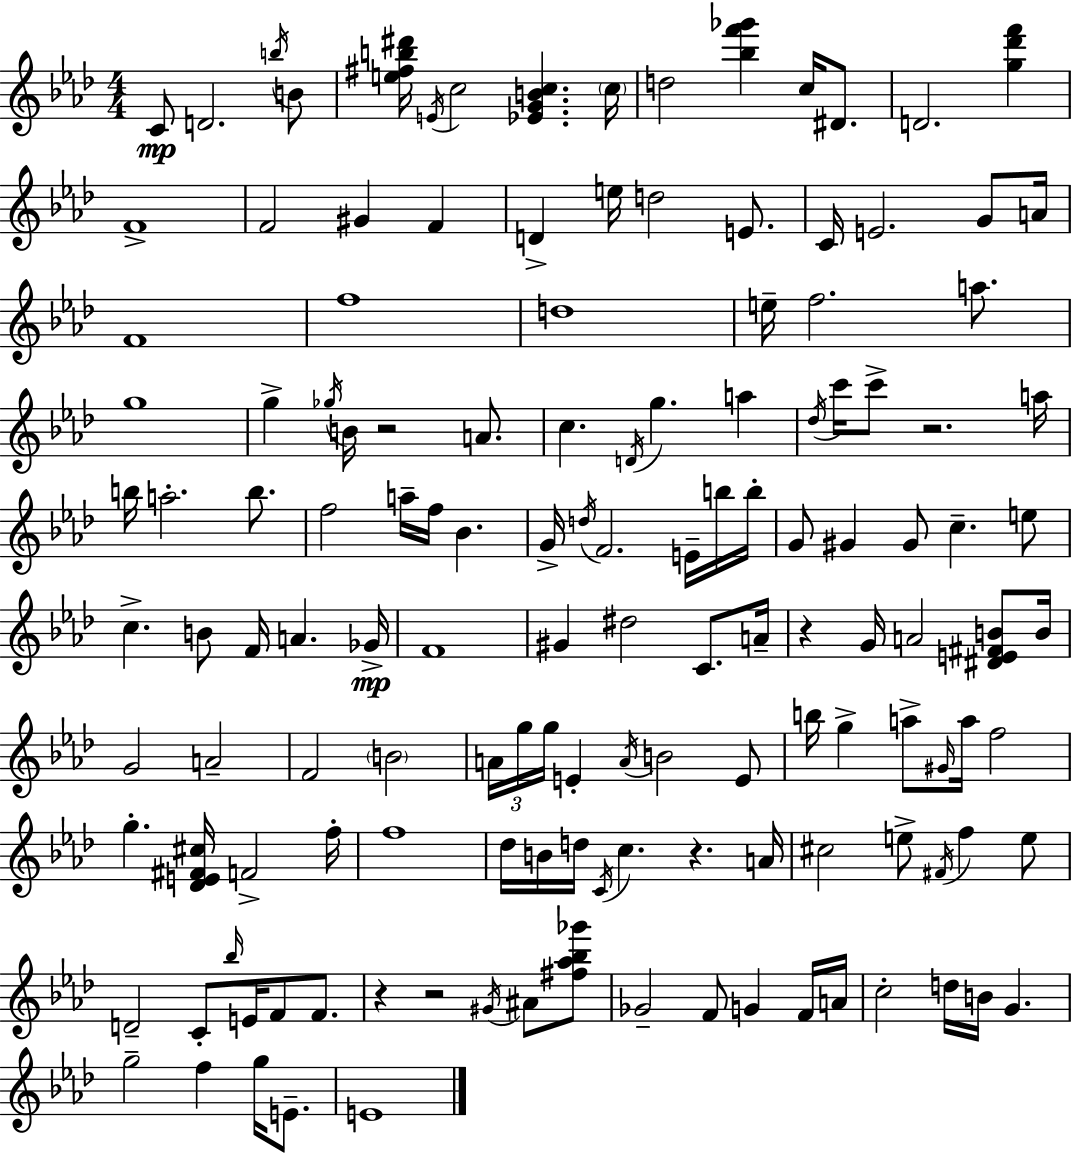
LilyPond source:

{
  \clef treble
  \numericTimeSignature
  \time 4/4
  \key aes \major
  c'8\mp d'2. \acciaccatura { b''16 } b'8 | <e'' fis'' b'' dis'''>16 \acciaccatura { e'16 } c''2 <ees' g' b' c''>4. \parenthesize c''16 | d''2 <bes'' f''' ges'''>4 c''16 dis'8. | d'2. <g'' des''' f'''>4 | \break f'1-> | f'2 gis'4 f'4 | d'4-> e''16 d''2 e'8. | c'16 e'2. g'8 a'16 | \break f'1 | f''1 | d''1 | e''16-- f''2. a''8. | \break g''1 | g''4-> \acciaccatura { ges''16 } b'16 r2 a'8. | c''4. \acciaccatura { d'16 } g''4. a''4 | \acciaccatura { des''16 } c'''16 c'''8-> r2. a''16 | \break b''16 a''2.-. b''8. | f''2 a''16-- f''16 bes'4. | g'16-> \acciaccatura { d''16 } f'2. e'16-- b''16 b''16-. | g'8 gis'4 gis'8 c''4.-- e''8 | \break c''4.-> b'8 f'16 a'4. ges'16->\mp | f'1 | gis'4 dis''2 c'8. a'16-- | r4 g'16 a'2 <dis' e' fis' b'>8 b'16 | \break g'2 a'2-- | f'2 \parenthesize b'2 | \tuplet 3/2 { a'16 g''16 g''16 } e'4-. \acciaccatura { a'16 } b'2 e'8 | b''16 g''4-> a''8-> \grace { gis'16 } a''16 f''2 | \break g''4.-. <des' e' fis' cis''>16 f'2-> f''16-. | f''1 | des''16 b'16 d''16 \acciaccatura { c'16 } c''4. r4. a'16 | cis''2 e''8-> \acciaccatura { fis'16 } f''4 e''8 | \break d'2-- c'8-. \grace { bes''16 } e'16 f'8 f'8. | r4 r2 \acciaccatura { gis'16 } ais'8 <fis'' aes'' bes'' ges'''>8 | ges'2-- f'8 g'4 f'16 a'16 | c''2-. d''16 b'16 g'4. | \break g''2-- f''4 g''16 e'8.-- | e'1 | \bar "|."
}